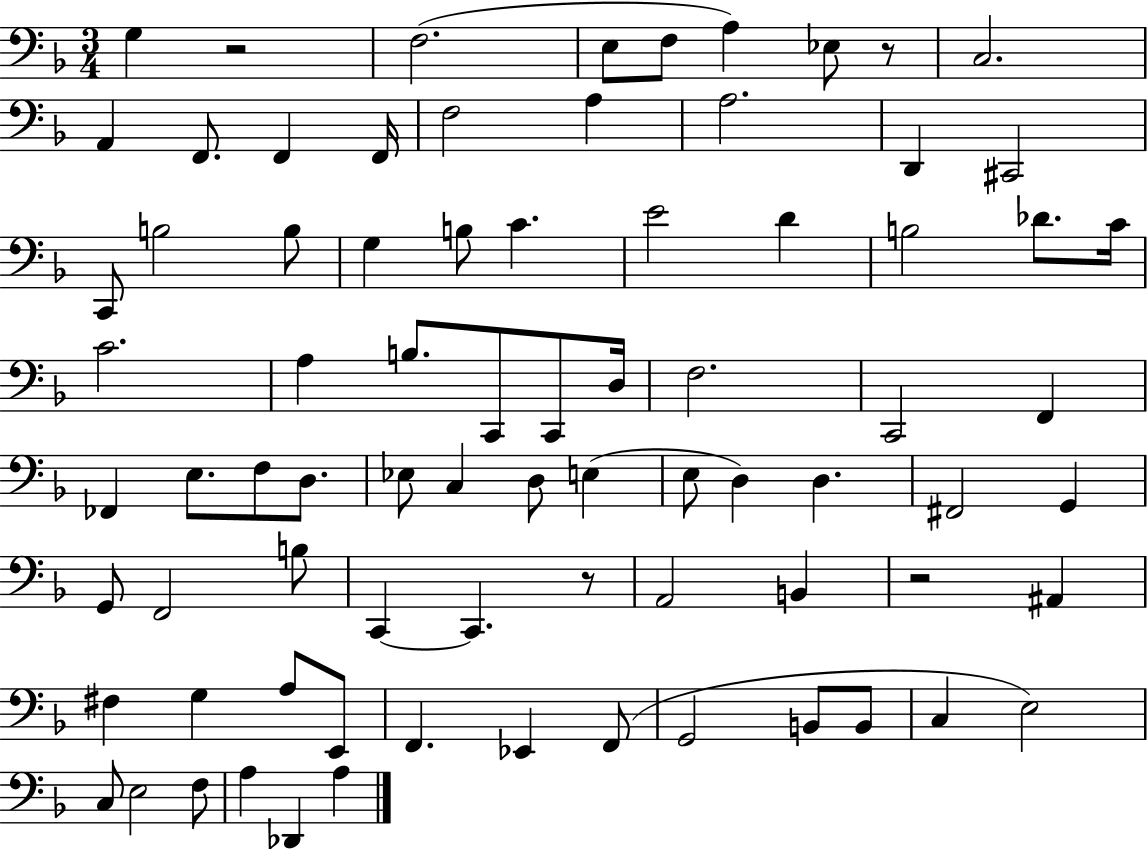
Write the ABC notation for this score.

X:1
T:
M:3/4
L:1/8
K:F clef=bass
G,2 z4 | (F,6 | E, F, A,2) _E, z | C,6 |
A,,2 F,,3/2 F,,2 F,,/2 | F,4 A,2 | A,6 | D,,2 ^C,,4 |
C,, =B,4 =B, | G,2 =B, C3 | E4 D2 | =B,4 _D3/2 C/2 |
C6 | A,2 =B,3/2 C,, C,, D,/2 | F,6 | C,,4 F,,2 |
_F,,2 E,3/2 =F, D,3/2 | _E, C,2 D, (=E,2 | E, D,2) D,3 | ^F,,4 G,,2 |
G,, F,,4 =B, | C,,2- C,,3 z | A,,4 =B,,2 | z4 ^A,,2 |
^F,2 G,2 A, E,, | F,,3 _E,,2 (F,, | G,,4 =B,, =B,, | C,2 E,4) |
C, E,4 F, | A,2 _D,,2 A,2 |]